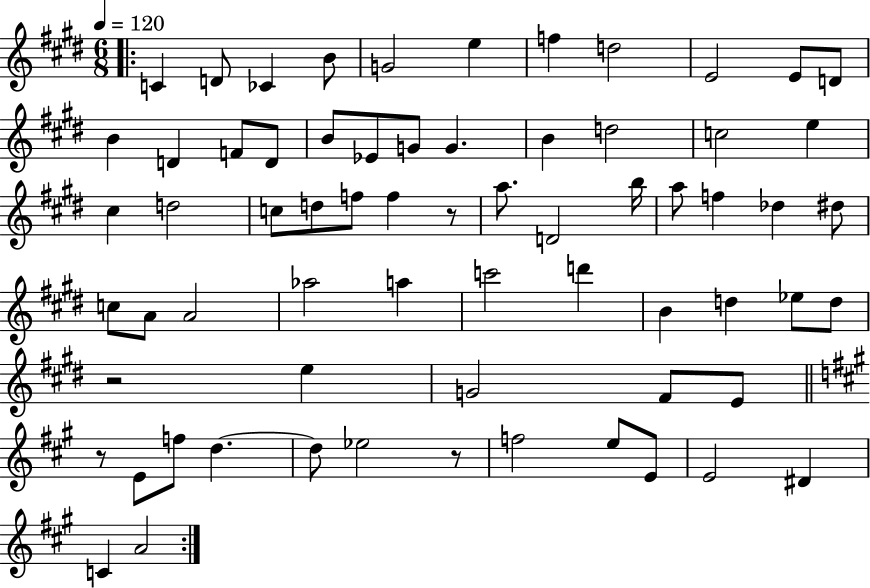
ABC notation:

X:1
T:
M:6/8
L:1/8
Q:1/4=120
K:E
|: =C2 =D _C2 B | =G4 e2 | =f2 =d4 | E4 E =D |
B2 =D2 =F =D | B _E =G =G3 | B2 =d4 | =c4 e2 |
c2 =d4 | =c =d =f =f2 z | a3/2 =D4 b/2 | a =f2 _d2 ^d |
=c A A4 | _a4 =a2 | =c'4 =d'2 | B2 =d2 _e =d |
z4 e2 | =G4 F E ||
K:A
z E =f d3- | d _e4 z | =f4 e E | E4 ^D2 |
=C2 A4 :|